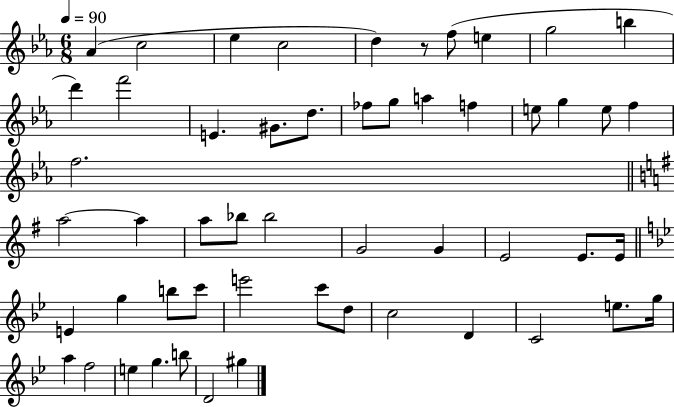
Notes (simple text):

Ab4/q C5/h Eb5/q C5/h D5/q R/e F5/e E5/q G5/h B5/q D6/q F6/h E4/q. G#4/e. D5/e. Fb5/e G5/e A5/q F5/q E5/e G5/q E5/e F5/q F5/h. A5/h A5/q A5/e Bb5/e Bb5/h G4/h G4/q E4/h E4/e. E4/s E4/q G5/q B5/e C6/e E6/h C6/e D5/e C5/h D4/q C4/h E5/e. G5/s A5/q F5/h E5/q G5/q. B5/e D4/h G#5/q